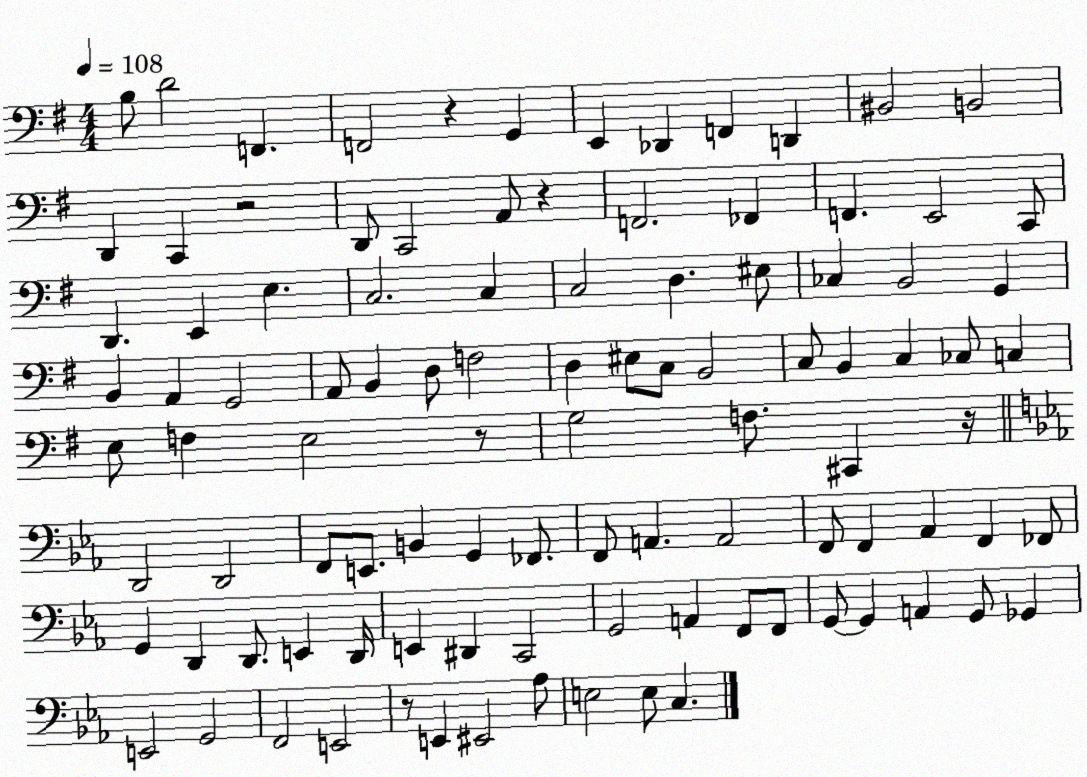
X:1
T:
M:4/4
L:1/8
Q:1/4=108
K:G clef=bass
B, D4 =F,,3 | =F,,4 z2 G,,2 | E,,2 _D,,2 =F,,2 =D,,2 | ^B,,4 =B,,4 |
D,,2 C,,2 z4 | D,, C,,4 A,, z2 | =F,,6 _F,,2 | =F,,3 E,,4 C,, |
D,,3 E,,2 E,3 | C,6 C,2 | C,4 D,3 ^E, | _C,2 B,,4 G,,2 |
B,,2 A,,2 G,,4 | A,, B,,2 D, =F,4 | D,2 ^E, C, B,,4 | C, B,,2 C,2 _C, =C,2 |
E, =F,2 E,4 z | G,4 =F,3/2 ^C,,2 z/2 ||
K:Eb clef=bass
D,,4 D,,4 | F,, =E,,3/2 =B,,2 G,,2 _F,,3/2 | F,, =A,,3 =A,,4 | F,, F,,2 A,,2 F,,2 _F,, |
G,,2 D,,2 D,,3/2 =E,,2 D,,/2 | =E,,2 ^D,,2 C,,4 | G,,4 =A,,2 F,, F,, | G,,- G,,2 =A,,2 G,, _G,,2 |
=E,,4 G,,4 | F,,4 =E,,4 | z =E,,2 ^E,,4 A, | =E,4 =E, C,3 |]